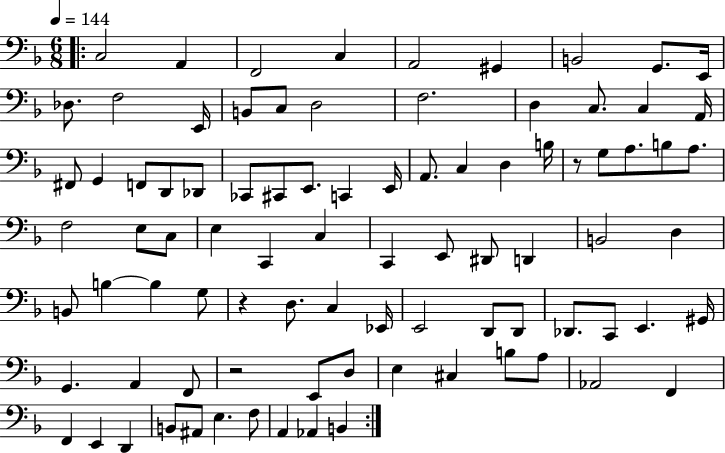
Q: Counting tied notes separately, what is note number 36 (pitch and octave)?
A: A3